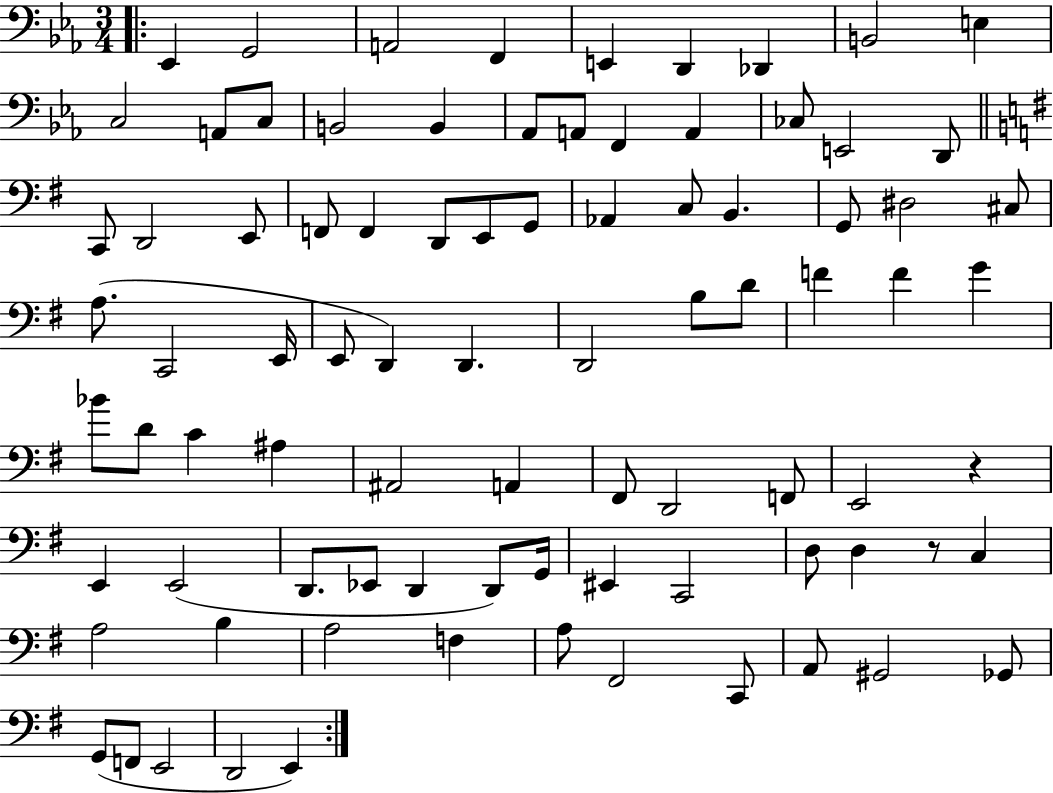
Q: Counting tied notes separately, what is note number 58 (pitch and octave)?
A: E2